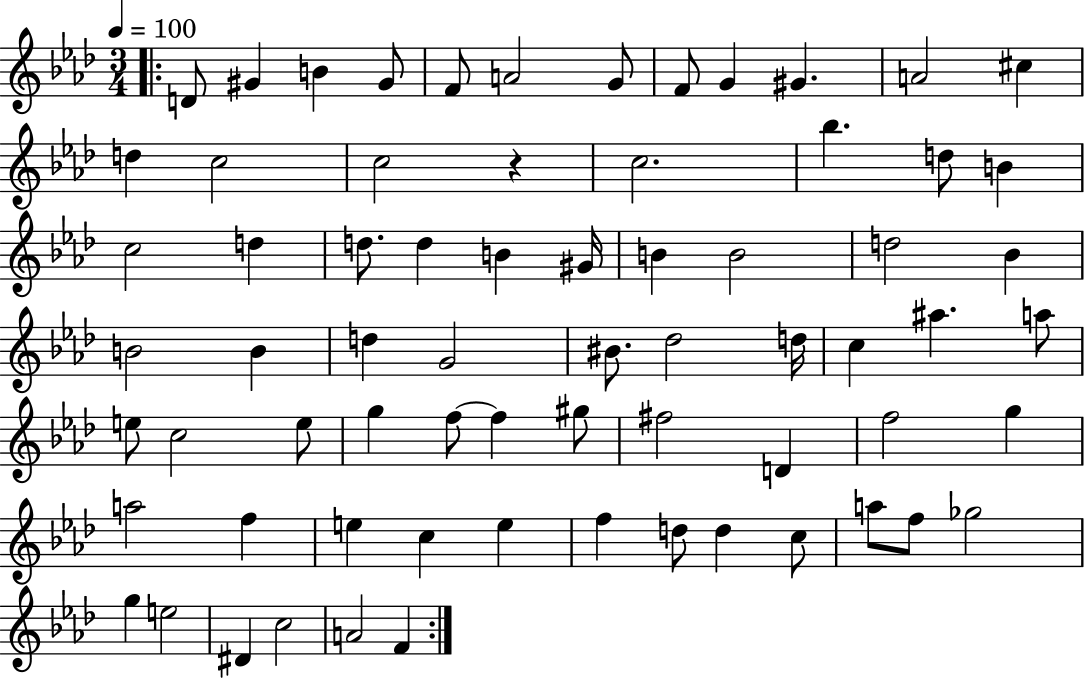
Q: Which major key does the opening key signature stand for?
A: Ab major